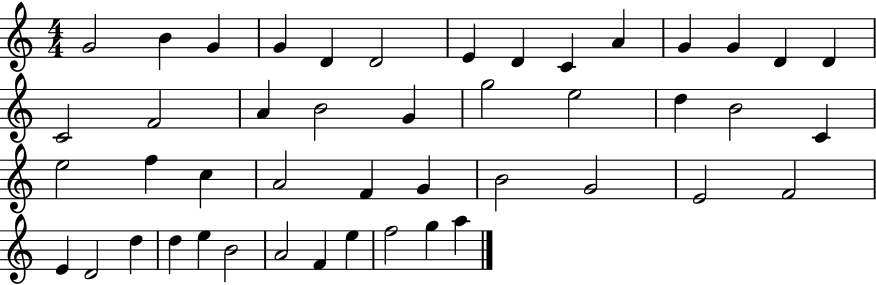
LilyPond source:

{
  \clef treble
  \numericTimeSignature
  \time 4/4
  \key c \major
  g'2 b'4 g'4 | g'4 d'4 d'2 | e'4 d'4 c'4 a'4 | g'4 g'4 d'4 d'4 | \break c'2 f'2 | a'4 b'2 g'4 | g''2 e''2 | d''4 b'2 c'4 | \break e''2 f''4 c''4 | a'2 f'4 g'4 | b'2 g'2 | e'2 f'2 | \break e'4 d'2 d''4 | d''4 e''4 b'2 | a'2 f'4 e''4 | f''2 g''4 a''4 | \break \bar "|."
}